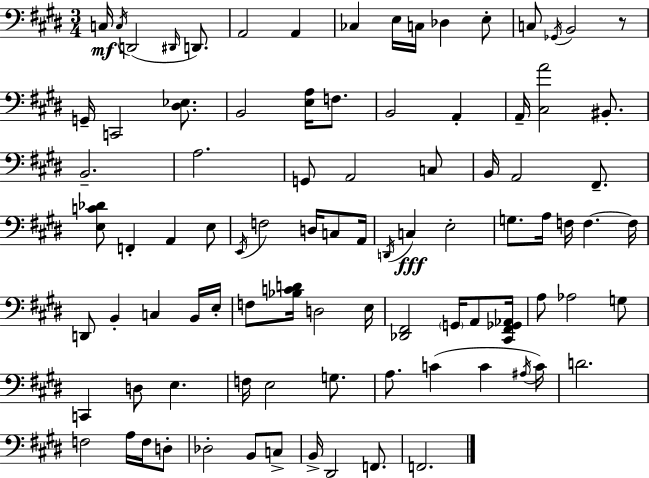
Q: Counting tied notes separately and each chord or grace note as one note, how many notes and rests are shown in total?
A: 91